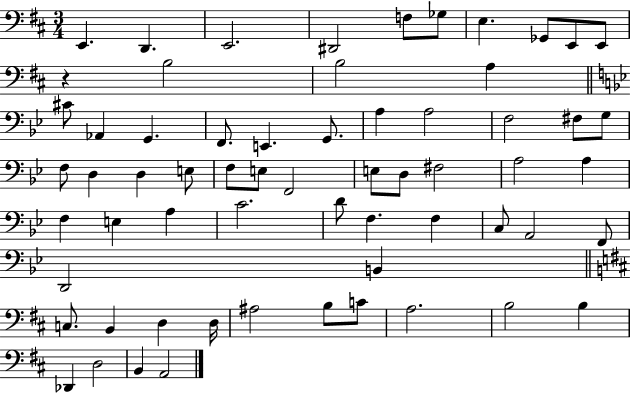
{
  \clef bass
  \numericTimeSignature
  \time 3/4
  \key d \major
  e,4. d,4. | e,2. | dis,2 f8 ges8 | e4. ges,8 e,8 e,8 | \break r4 b2 | b2 a4 | \bar "||" \break \key bes \major cis'8 aes,4 g,4. | f,8. e,4. g,8. | a4 a2 | f2 fis8 g8 | \break f8 d4 d4 e8 | f8 e8 f,2 | e8 d8 fis2 | a2 a4 | \break f4 e4 a4 | c'2. | d'8 f4. f4 | c8 a,2 f,8 | \break d,2 b,4 | \bar "||" \break \key b \minor c8. b,4 d4 d16 | ais2 b8 c'8 | a2. | b2 b4 | \break des,4 d2 | b,4 a,2 | \bar "|."
}